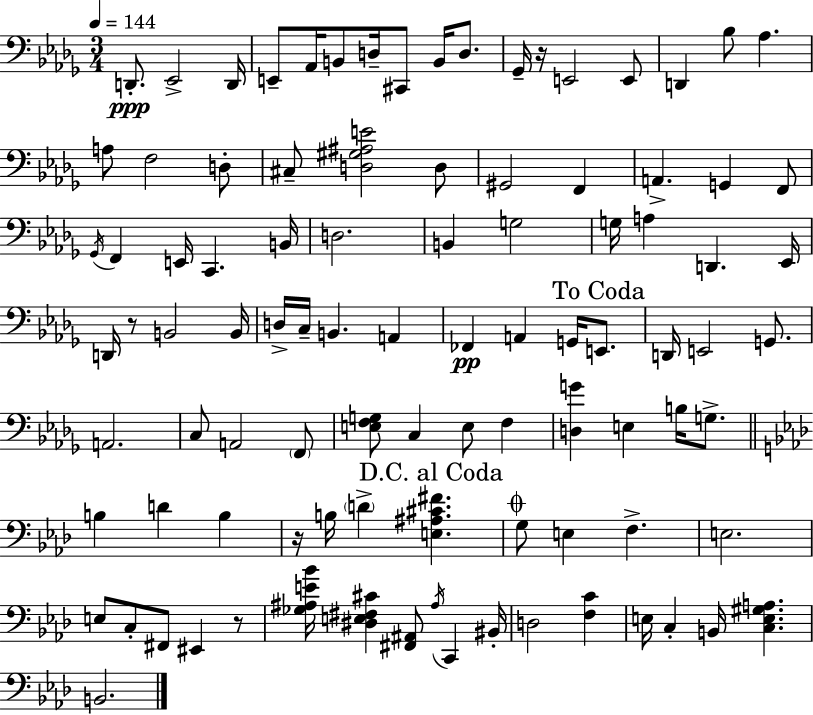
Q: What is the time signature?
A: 3/4